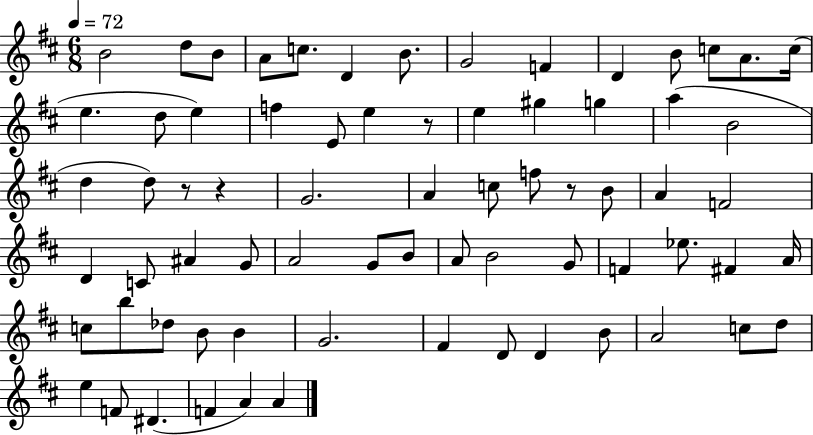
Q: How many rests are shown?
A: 4